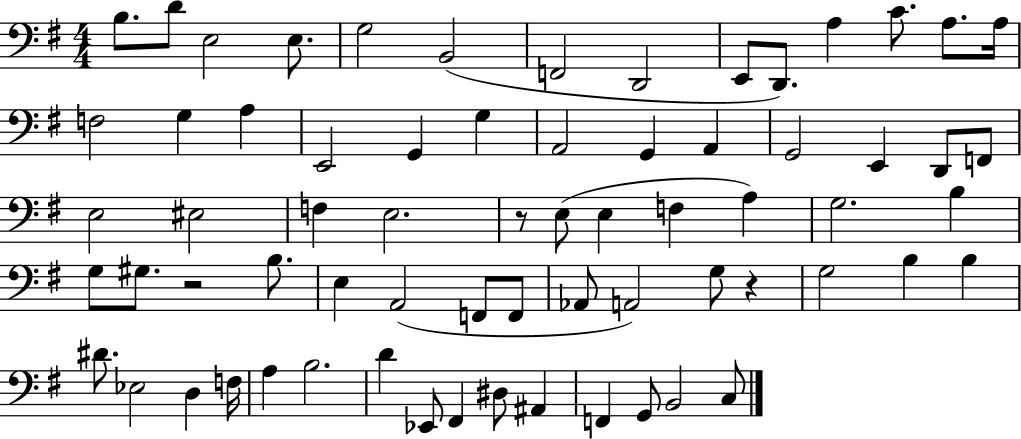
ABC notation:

X:1
T:
M:4/4
L:1/8
K:G clef=bass
B,3/2 D E,4 E,3/2 | G,4 (B,,4 | =F,,4 D,,4 | E,, D,,3/2) A,2 C3/2 A,3/2 A,/2 |
=F,4 G,2 A,2 | E,,4 G,,2 G,2 | A,,4 G,,2 A,,2 | G,,4 E,,2 D,, =F,, |
E,4 ^E,4 | =F,2 E,6 | z (E, E,2 =F,2 A,2) | G,6 B,2 |
G, ^G,3/2 z4 B,3/2 | E,2 (A,,4 =F,, =F,, | _A,, =A,,4) G, z2 | G,4 B,2 B,2 |
^D3/2 _E,4 =D,2 =F,/2 | A,2 B,6 | D2 _E,, F,,2 ^D, ^A,,2 | =F,,2 G,, B,,4 C, |]